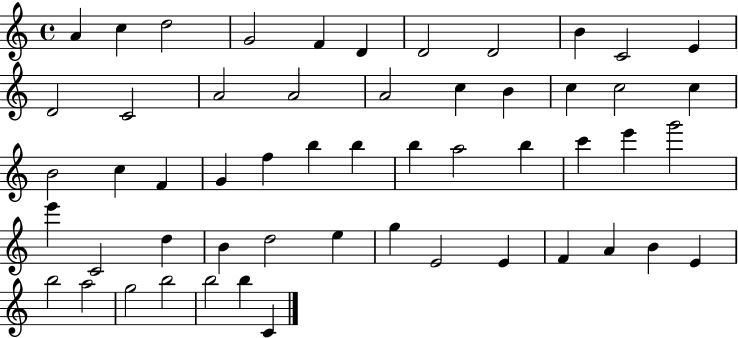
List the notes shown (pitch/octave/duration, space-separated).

A4/q C5/q D5/h G4/h F4/q D4/q D4/h D4/h B4/q C4/h E4/q D4/h C4/h A4/h A4/h A4/h C5/q B4/q C5/q C5/h C5/q B4/h C5/q F4/q G4/q F5/q B5/q B5/q B5/q A5/h B5/q C6/q E6/q G6/h E6/q C4/h D5/q B4/q D5/h E5/q G5/q E4/h E4/q F4/q A4/q B4/q E4/q B5/h A5/h G5/h B5/h B5/h B5/q C4/q